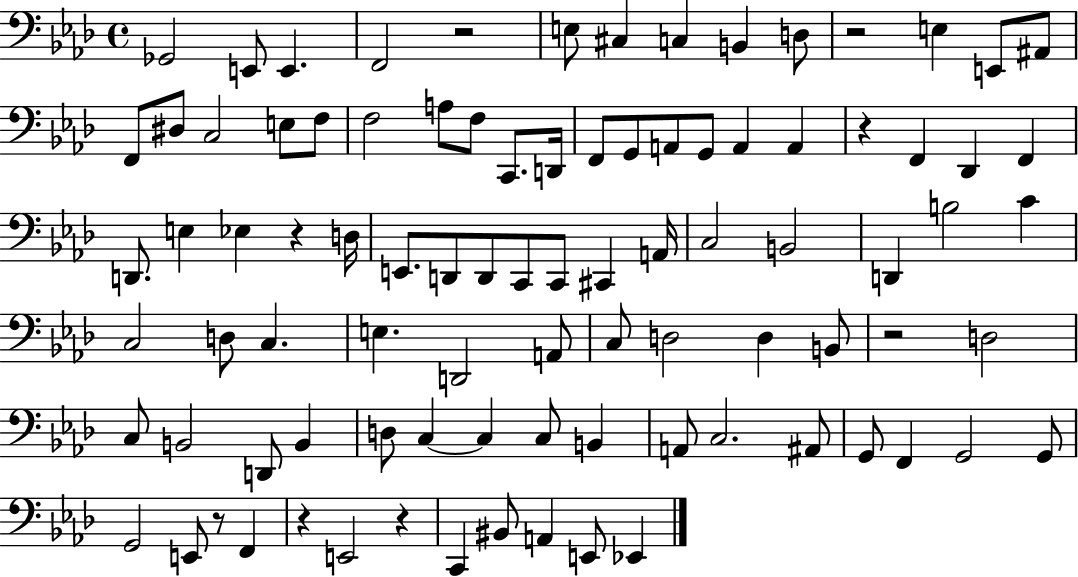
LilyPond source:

{
  \clef bass
  \time 4/4
  \defaultTimeSignature
  \key aes \major
  ges,2 e,8 e,4. | f,2 r2 | e8 cis4 c4 b,4 d8 | r2 e4 e,8 ais,8 | \break f,8 dis8 c2 e8 f8 | f2 a8 f8 c,8. d,16 | f,8 g,8 a,8 g,8 a,4 a,4 | r4 f,4 des,4 f,4 | \break d,8. e4 ees4 r4 d16 | e,8. d,8 d,8 c,8 c,8 cis,4 a,16 | c2 b,2 | d,4 b2 c'4 | \break c2 d8 c4. | e4. d,2 a,8 | c8 d2 d4 b,8 | r2 d2 | \break c8 b,2 d,8 b,4 | d8 c4~ c4 c8 b,4 | a,8 c2. ais,8 | g,8 f,4 g,2 g,8 | \break g,2 e,8 r8 f,4 | r4 e,2 r4 | c,4 bis,8 a,4 e,8 ees,4 | \bar "|."
}